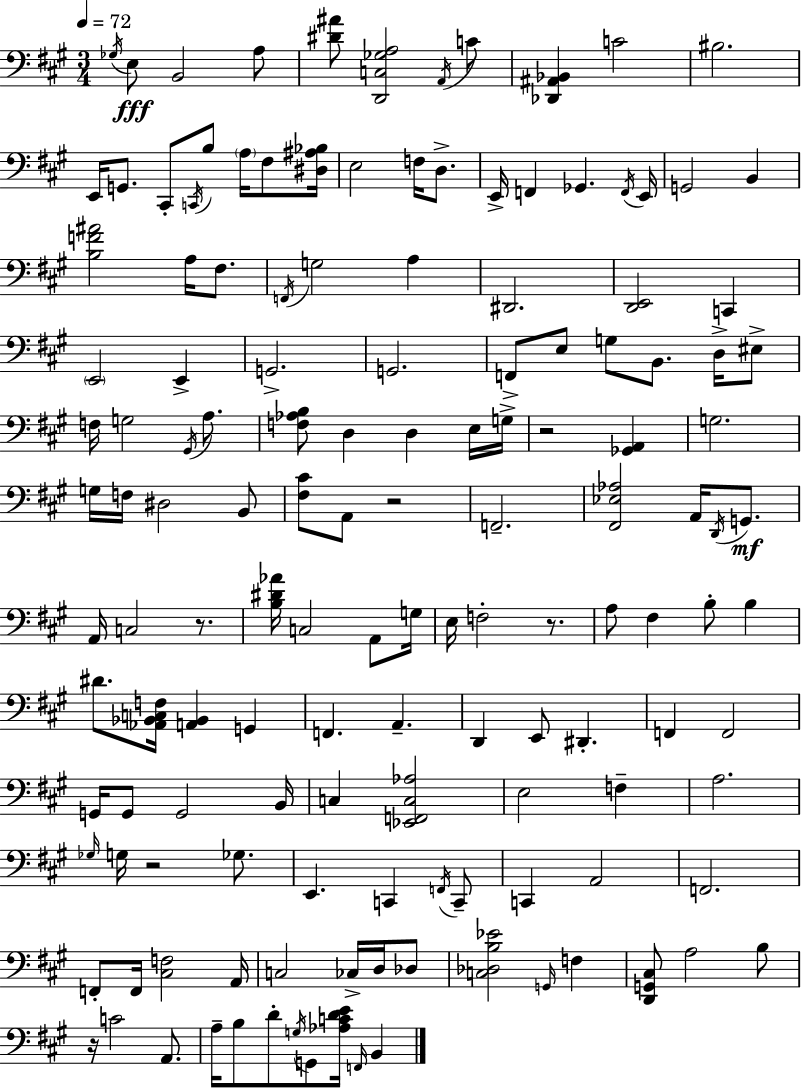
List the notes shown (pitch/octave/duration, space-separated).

{Gb3/s} E3/e B2/h A3/e [D#4,A#4]/e [D2,C3,Gb3,A3]/h {A2/s} C4/e [Db2,A#2,Bb2]/q C4/h B#3/h. E2/s G2/e. C#2/e {C2/s} B3/e A3/s F#3/e [D#3,A#3,Bb3]/s E3/h F3/s D3/e. E2/s F2/q Gb2/q. {F2/s} E2/s G2/h B2/q [B3,F4,A#4]/h A3/s F#3/e. {F2/s} G3/h A3/q D#2/h. [D2,E2]/h C2/q E2/h E2/q G2/h. G2/h. F2/e E3/e G3/e B2/e. D3/s E#3/e F3/s G3/h {G#2/s} A3/e. [F3,Ab3,B3]/e D3/q D3/q E3/s G3/s R/h [Gb2,A2]/q G3/h. G3/s F3/s D#3/h B2/e [F#3,C#4]/e A2/e R/h F2/h. [F#2,Eb3,Ab3]/h A2/s {D2/s} G2/e. A2/s C3/h R/e. [B3,D#4,Ab4]/s C3/h A2/e G3/s E3/s F3/h R/e. A3/e F#3/q B3/e B3/q D#4/e. [Ab2,Bb2,C3,F3]/s [A2,Bb2]/q G2/q F2/q. A2/q. D2/q E2/e D#2/q. F2/q F2/h G2/s G2/e G2/h B2/s C3/q [Eb2,F2,C3,Ab3]/h E3/h F3/q A3/h. {Gb3/s} G3/s R/h Gb3/e. E2/q. C2/q {F2/s} C2/e C2/q A2/h F2/h. F2/e F2/s [C#3,F3]/h A2/s C3/h Cb3/s D3/s Db3/e [C3,Db3,B3,Eb4]/h {G2/s} F3/q [D2,G2,C#3]/e A3/h B3/e R/s C4/h A2/e. A3/s B3/e D4/e {G3/s} G2/e [Ab3,C4,D4,E4]/s {F2/s} B2/q